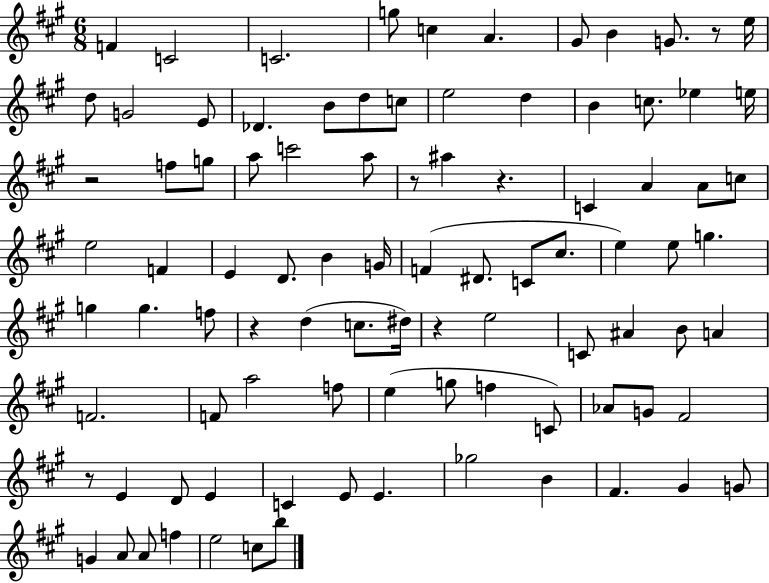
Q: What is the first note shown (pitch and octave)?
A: F4